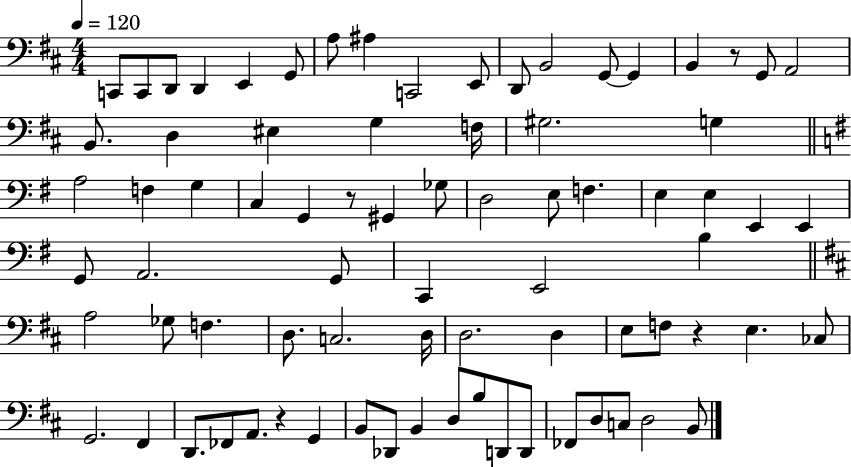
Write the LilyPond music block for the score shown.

{
  \clef bass
  \numericTimeSignature
  \time 4/4
  \key d \major
  \tempo 4 = 120
  c,8 c,8 d,8 d,4 e,4 g,8 | a8 ais4 c,2 e,8 | d,8 b,2 g,8~ g,4 | b,4 r8 g,8 a,2 | \break b,8. d4 eis4 g4 f16 | gis2. g4 | \bar "||" \break \key e \minor a2 f4 g4 | c4 g,4 r8 gis,4 ges8 | d2 e8 f4. | e4 e4 e,4 e,4 | \break g,8 a,2. g,8 | c,4 e,2 b4 | \bar "||" \break \key b \minor a2 ges8 f4. | d8. c2. d16 | d2. d4 | e8 f8 r4 e4. ces8 | \break g,2. fis,4 | d,8. fes,8 a,8. r4 g,4 | b,8 des,8 b,4 d8 b8 d,8 d,8 | fes,8 d8 c8 d2 b,8 | \break \bar "|."
}